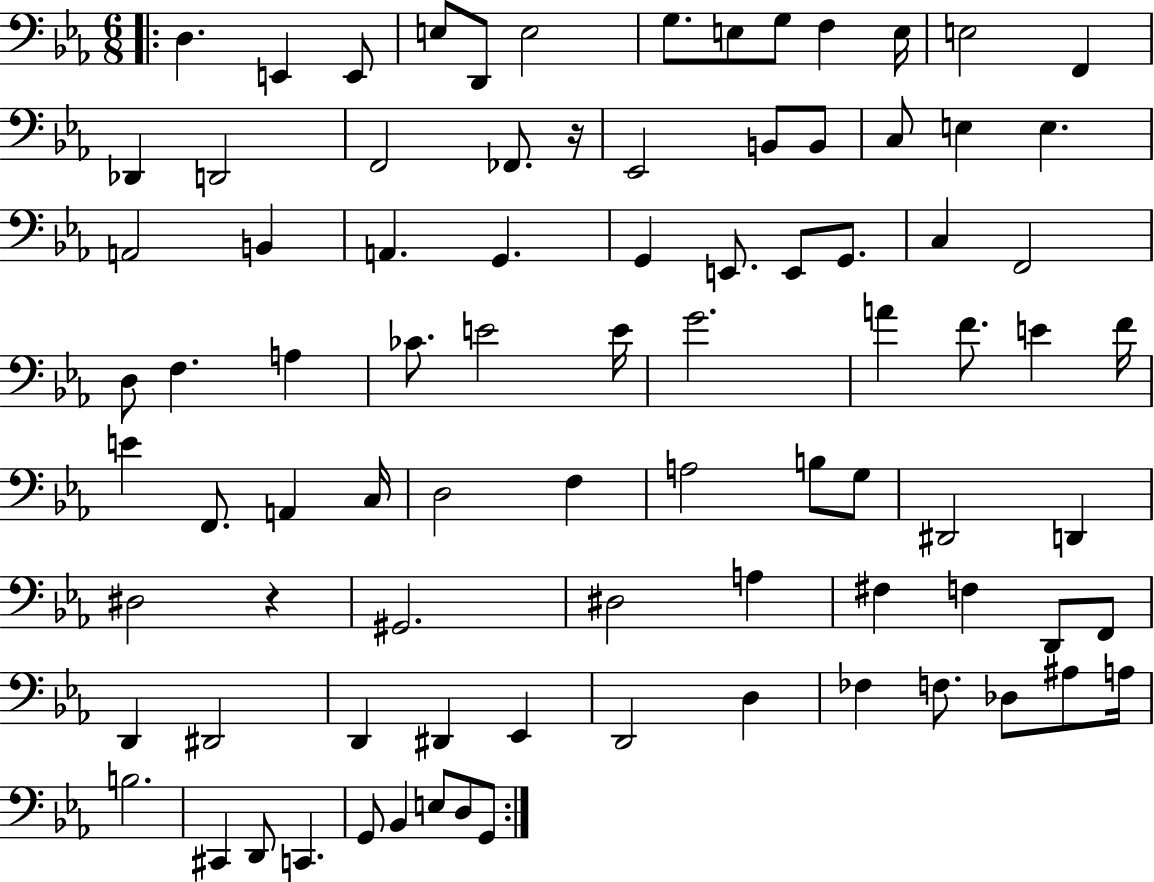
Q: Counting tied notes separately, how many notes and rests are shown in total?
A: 86